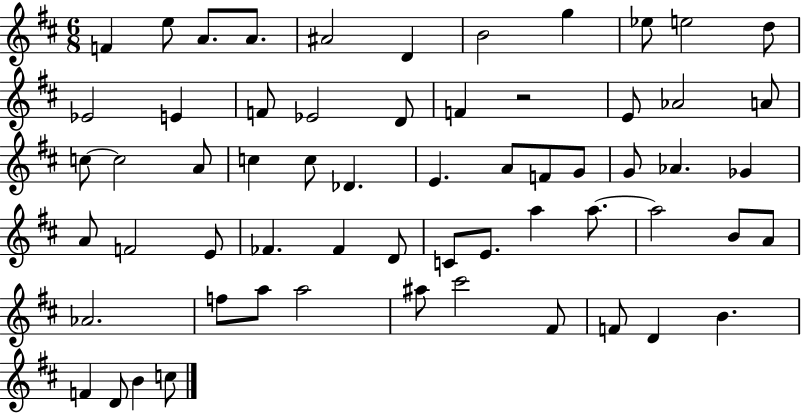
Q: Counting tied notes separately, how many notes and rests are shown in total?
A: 61